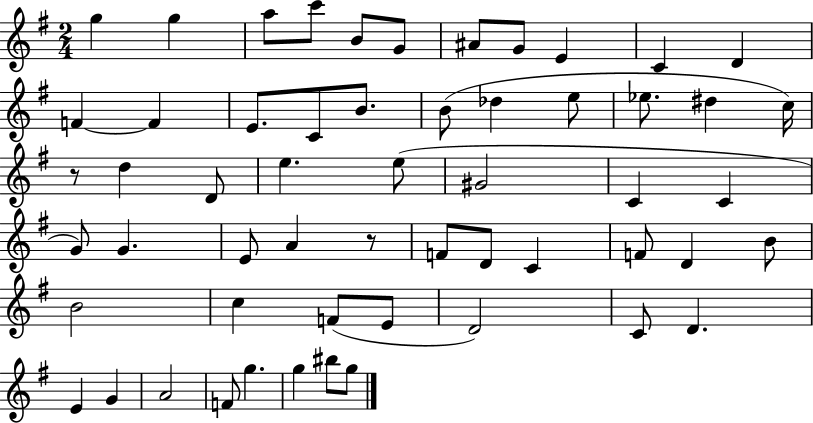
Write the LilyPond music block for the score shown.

{
  \clef treble
  \numericTimeSignature
  \time 2/4
  \key g \major
  g''4 g''4 | a''8 c'''8 b'8 g'8 | ais'8 g'8 e'4 | c'4 d'4 | \break f'4~ f'4 | e'8. c'8 b'8. | b'8( des''4 e''8 | ees''8. dis''4 c''16) | \break r8 d''4 d'8 | e''4. e''8( | gis'2 | c'4 c'4 | \break g'8) g'4. | e'8 a'4 r8 | f'8 d'8 c'4 | f'8 d'4 b'8 | \break b'2 | c''4 f'8( e'8 | d'2) | c'8 d'4. | \break e'4 g'4 | a'2 | f'8 g''4. | g''4 bis''8 g''8 | \break \bar "|."
}